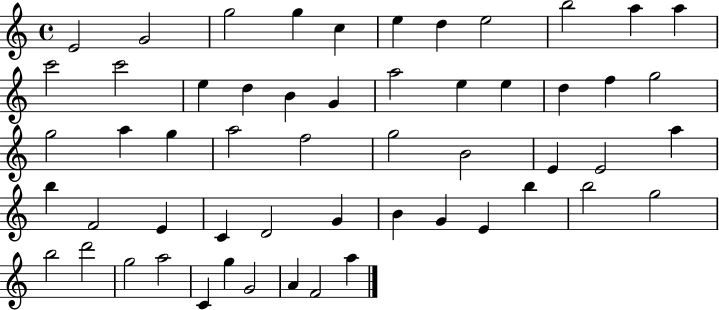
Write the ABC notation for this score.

X:1
T:
M:C
L:1/8
K:C
E4 G4 | g4 g2 c2 | e2 d2 e4 | b4 a2 a2 |
c'4 c'4 | e2 d2 B2 G2 | a4 e2 e2 | d2 f2 g4 |
g4 a2 g2 | a4 f4 | g4 B4 | E2 E4 a2 |
b2 F4 E2 | C2 D4 G2 | B2 G2 E2 b2 | b4 g4 |
b4 d'4 | g4 a4 | C2 g2 G4 | A2 F4 a2 |]